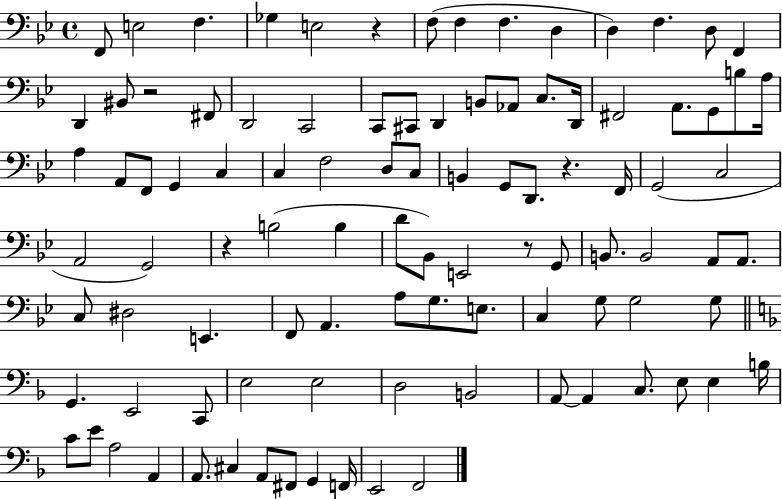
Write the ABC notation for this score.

X:1
T:
M:C
L:1/8
K:Bb clef=bass
F,, =E,4 F,3 | _G,2 =E,4 z2 | (F, F,2 F,3 D,2 | D,2) F,3 D, F,,2 |
D,,2 ^B,, z4 ^F,, | D,,4 C,,4 | C,, ^C,, D,,2 =B,, _A,, =C,3/2 D,,/2 | ^F,,4 A,,3/2 G,, =B, A,/2 |
A,2 A,, F,, G,,2 C,2 | C,2 F,4 D, C, | =B,,2 G,, D,,3/2 z3 F,,/2 | (G,,4 C,4 |
A,,4 G,,4) | z2 (=B,4 =B,2 | D B,,) =E,,4 z G,, | =B,,3/2 =B,,4 A,, A,,3/2 |
C, ^D,4 =E,,3 | F,, A,,3 A, G,3/2 =E,3/2 | C,2 G, G,4 G, ||
K:Dm clef=bass
G,,3 E,,4 C,, | E,4 E,4 | D,4 =B,,4 | A,,- A,,2 C,3/2 E, E,2 =B,/2 |
C E A,4 A,,2 | A,,3/2 ^C,2 A,, ^F,, G,,2 =F,,/2 | E,,4 F,,4 |]